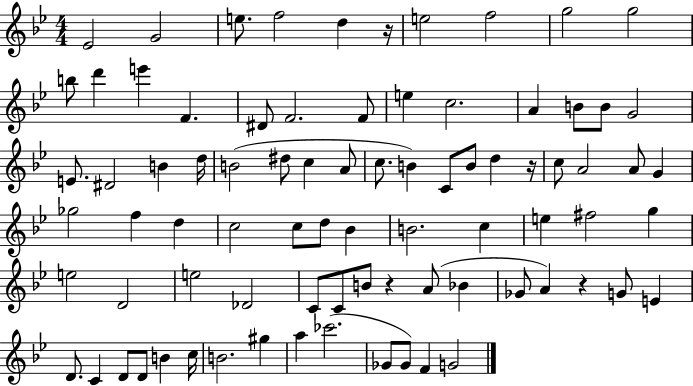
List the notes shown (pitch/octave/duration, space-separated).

Eb4/h G4/h E5/e. F5/h D5/q R/s E5/h F5/h G5/h G5/h B5/e D6/q E6/q F4/q. D#4/e F4/h. F4/e E5/q C5/h. A4/q B4/e B4/e G4/h E4/e. D#4/h B4/q D5/s B4/h D#5/e C5/q A4/e C5/e. B4/q C4/e B4/e D5/q R/s C5/e A4/h A4/e G4/q Gb5/h F5/q D5/q C5/h C5/e D5/e Bb4/q B4/h. C5/q E5/q F#5/h G5/q E5/h D4/h E5/h Db4/h C4/e C4/e B4/e R/q A4/e Bb4/q Gb4/e A4/q R/q G4/e E4/q D4/e. C4/q D4/e D4/e B4/q C5/s B4/h. G#5/q A5/q Cb6/h. Gb4/e Gb4/e F4/q G4/h